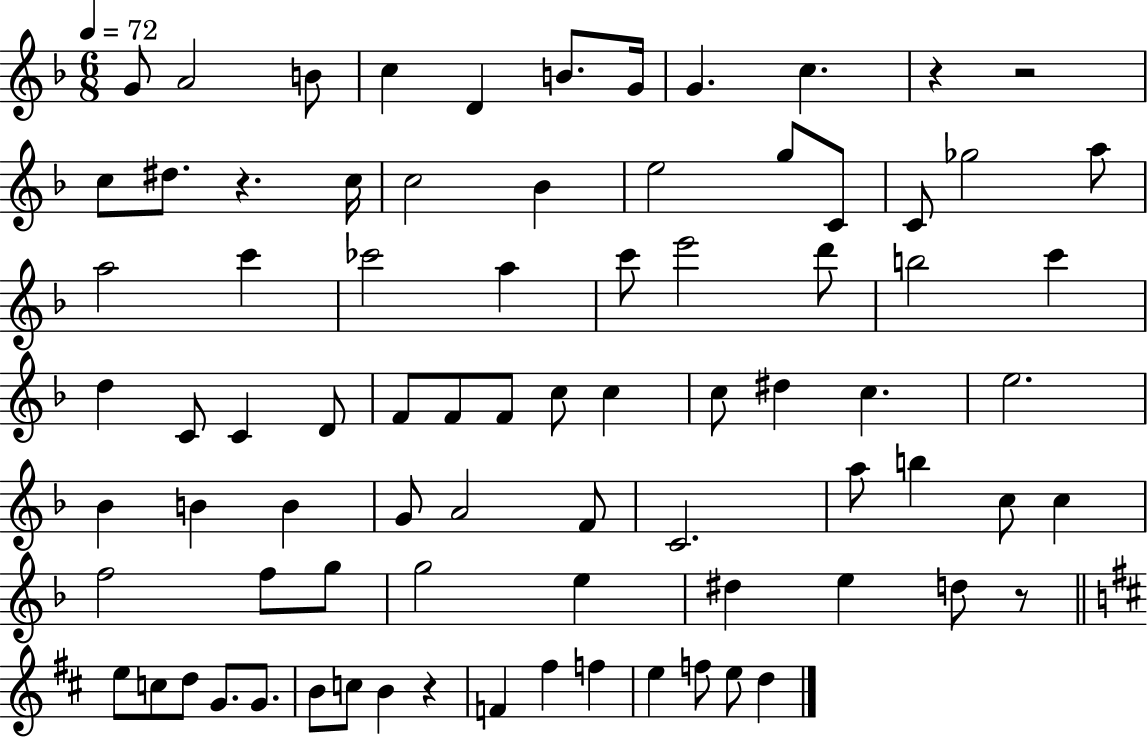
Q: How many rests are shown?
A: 5